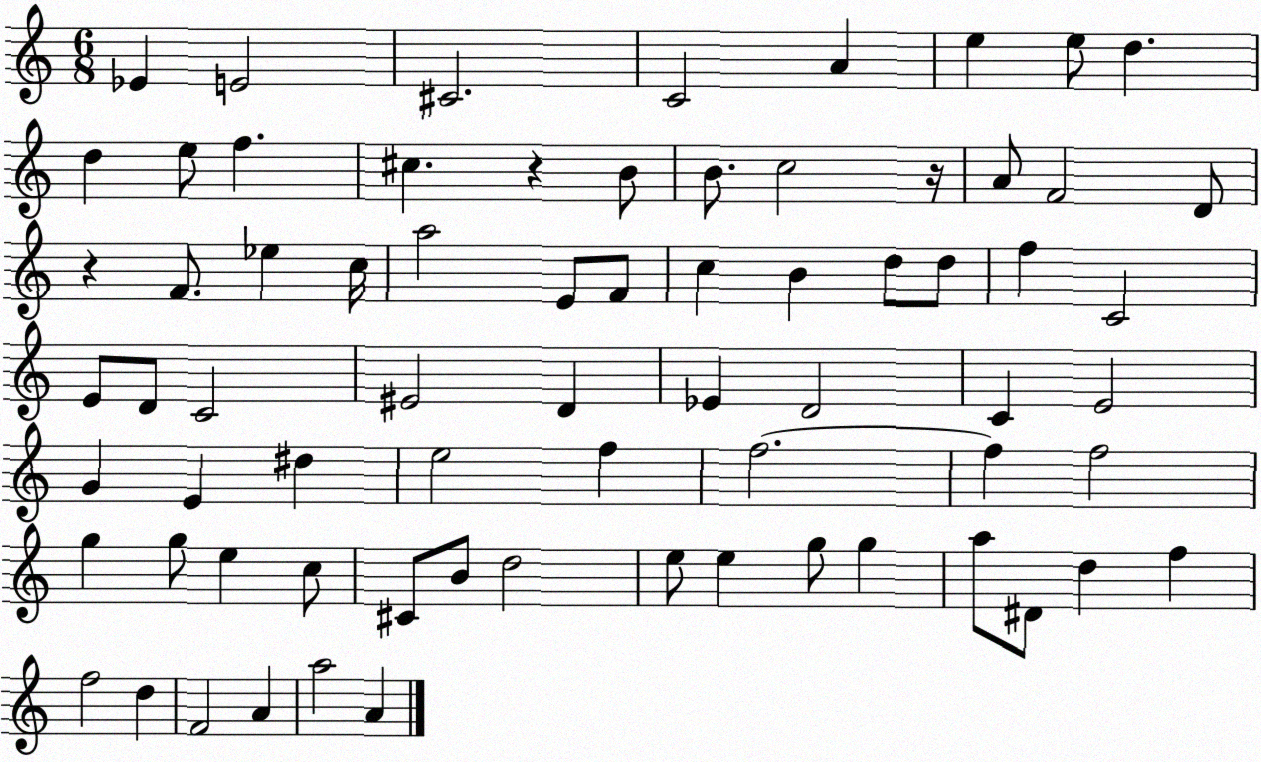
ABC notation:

X:1
T:
M:6/8
L:1/8
K:C
_E2 =E4 | ^C6 | C4 A2 | e2 e d3 |
d2 e f3 | ^c3 z2 B | B3/2 c4 z/2 | A F4 D |
z2 F3/2 _e2 c/2 | a4 E F | c2 B2 d d | f2 C4 |
E D C4 | ^E4 D2 | _E2 D4 | C2 E4 |
G2 E2 ^d2 | e4 f2 | f6- | f2 f4 |
g2 g e2 c | ^C B d4 | e e2 g g2 | a ^D =d2 f2 |
f4 d2 | F4 A2 | a4 A2 |]